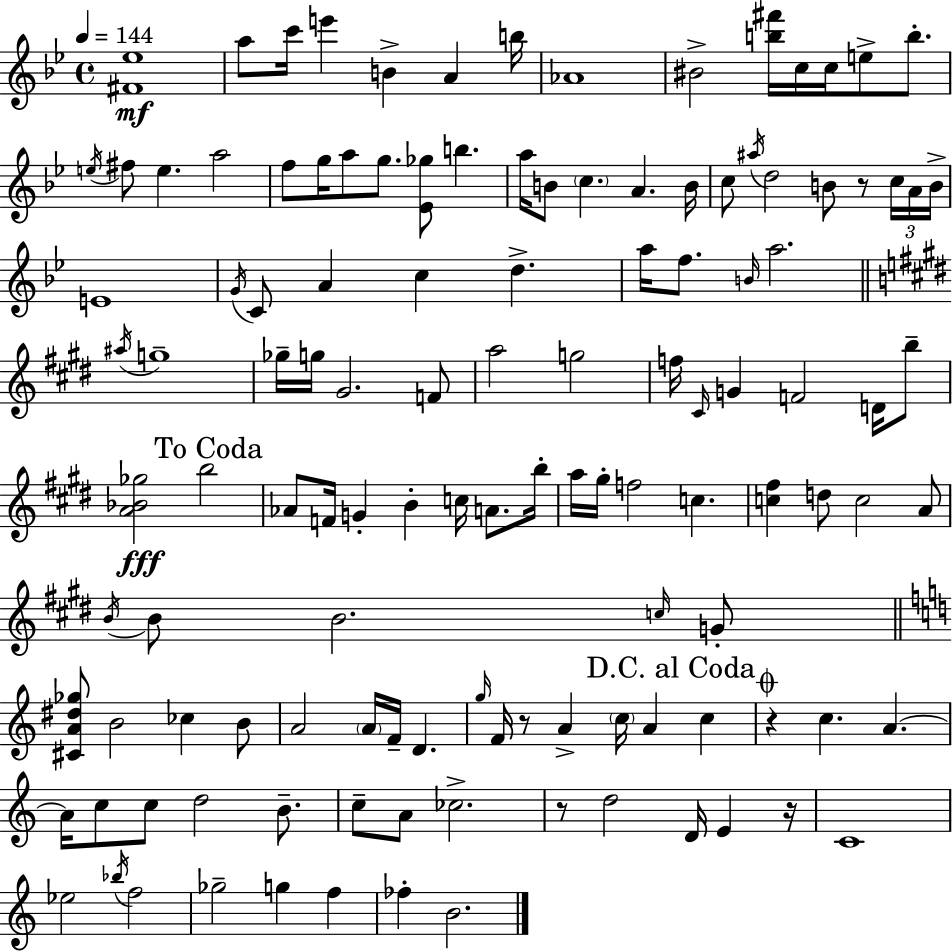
{
  \clef treble
  \time 4/4
  \defaultTimeSignature
  \key g \minor
  \tempo 4 = 144
  <fis' ees''>1\mf | a''8 c'''16 e'''4 b'4-> a'4 b''16 | aes'1 | bis'2-> <b'' fis'''>16 c''16 c''16 e''8-> b''8.-. | \break \acciaccatura { e''16 } fis''8 e''4. a''2 | f''8 g''16 a''8 g''8. <ees' ges''>8 b''4. | a''16 b'8 \parenthesize c''4. a'4. b'16 | c''8 \acciaccatura { ais''16 } d''2 b'8 r8 \tuplet 3/2 { c''16 a'16 b'16-> } | \break e'1 | \acciaccatura { g'16 } c'8 a'4 c''4 d''4.-> | a''16 f''8. \grace { b'16 } a''2. | \bar "||" \break \key e \major \acciaccatura { ais''16 } g''1-- | ges''16-- g''16 gis'2. f'8 | a''2 g''2 | f''16 \grace { cis'16 } g'4 f'2 d'16 b''8-- | \break <a' bes' ges''>2\fff b''2 | \once \override Score.RehearsalMark.break-visibility = #begin-of-line-invisible \once \override Score.RehearsalMark.self-alignment-X = #RIGHT \mark "To Coda" aes'8 f'16 g'4-. b'4-. c''16 a'8. b''16-. | a''16 gis''16-. f''2 c''4. | <c'' fis''>4 d''8 c''2 a'8 | \break \acciaccatura { b'16 } b'8 b'2. \grace { c''16 } g'8-. | \bar "||" \break \key c \major <cis' a' dis'' ges''>8 b'2 ces''4 b'8 | a'2 \parenthesize a'16 f'16-- d'4. | \grace { g''16 } f'16 r8 a'4-> \parenthesize c''16 a'4 c''4 | \once \override Score.RehearsalMark.break-visibility = #begin-of-line-invisible \once \override Score.RehearsalMark.self-alignment-X = #RIGHT \mark "D.C. al Coda" <>^\markup { \musicglyph "scripts.coda" } r4 c''4. a'4.~ | \break a'16 c''8 c''8 d''2 b'8.-- | c''8-- a'8 ces''2.-> | r8 d''2 d'16 e'4 r16 | c'1 | \break ees''2 \acciaccatura { bes''16 } f''2 | ges''2-- g''4 f''4 | fes''4-. b'2. | \bar "|."
}